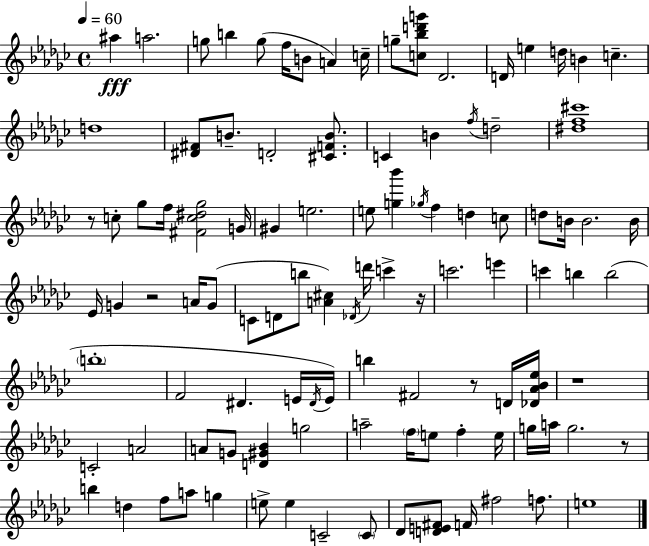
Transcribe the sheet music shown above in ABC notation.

X:1
T:
M:C
L:1/8
Q:1/4=60
K:Ebm
!fff!^a2 =a6 | =g =b2 (=g f/2 =B =A2) !tenuto!=c/2 | !tenuto!=g [=cb=d'=g'] _D6 | =D/2 =e2 =d/2 =B2 !tenuto!=c3 |
=d8 | [^D^F] !tenuto!=B3/2 .=D4 [^C=F=B]3/2 | =C2 =B2 {/f/2} !tenuto!=d4 | [^df^c']8 |
z .=c g f/2 [^F=c^dg]4 =G/2 | ^G2 =e6 | =e [=gb']2 {/_g/2} f2 =d2 =c | =d =B/2 =B6 =B/2 |
E/2 =G2 z4 =A/2 (=G | =C =D =b [=A^c]2) {/_D/2} =d'/2 !accent!=c'2 z/2 | =c'6 =e'2 | =c'2 =b2 (=b4 |
.=b8 | F4 ^D3 =E/2 {/^D/2} =E/2) | =b2 ^F4 z =D/2 [_DA_Be]/2 | z8 |
.=C4 =A4 | =A =G [=D^GB]2 =g4 | !tenuto!=a4 f/2 =e .f2 =e/2 | =g/2 =a/2 =g6 z |
=b2 =d2 f =a =g2 | !accent!=e =e2 !tenuto!=C4 =C | D [=D=E^F] =F/2 ^f4 =f3/2 | =e8 |]